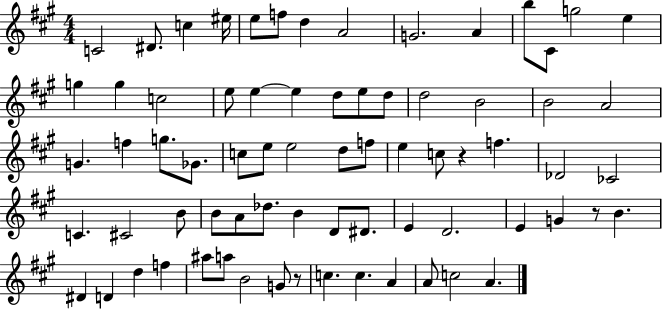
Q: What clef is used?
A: treble